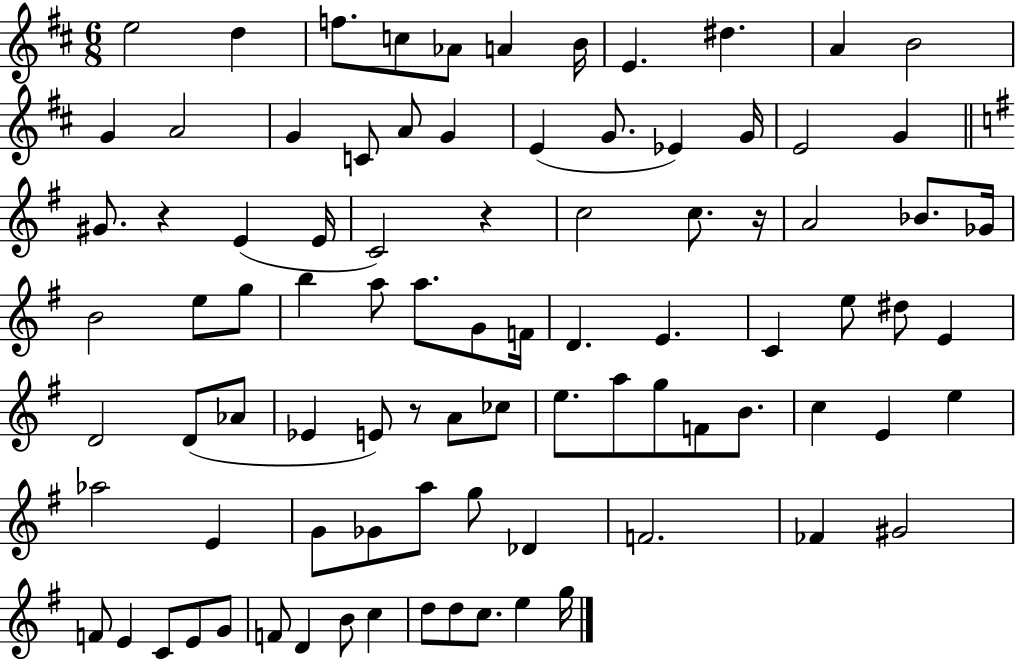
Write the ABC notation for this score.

X:1
T:
M:6/8
L:1/8
K:D
e4 d2 | =f3/2 =c _A =A2 B/2 | E3 ^d3 | A2 B4 |
G2 A4 | G2 =C A G2 | (E2 G3/2 _E2) G/2 | E4 G2 ||
K:G
^G3/2 z2 (E2 E/2 | C4) z2 | c4 c3/2 z/2 | A4 _B3/2 _G/2 |
B4 e g | b2 a a3/2 G =F/2 | D3 E3 | C2 e ^d E2 |
D4 (D _A | _E2 =E) z A _c | e3/2 a g =F B3/2 | c2 E2 e2 |
_a4 E2 | G _G a =g _D2 | =F6 | _F2 ^G4 |
=F E2 C E G | =F D2 B c2 | d d c3/2 e2 g/2 |]